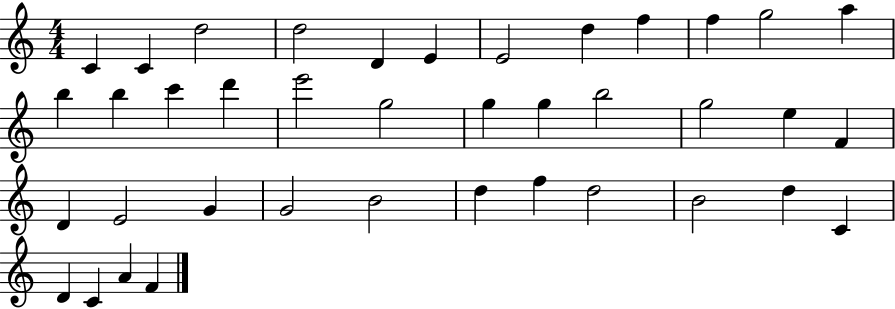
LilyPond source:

{
  \clef treble
  \numericTimeSignature
  \time 4/4
  \key c \major
  c'4 c'4 d''2 | d''2 d'4 e'4 | e'2 d''4 f''4 | f''4 g''2 a''4 | \break b''4 b''4 c'''4 d'''4 | e'''2 g''2 | g''4 g''4 b''2 | g''2 e''4 f'4 | \break d'4 e'2 g'4 | g'2 b'2 | d''4 f''4 d''2 | b'2 d''4 c'4 | \break d'4 c'4 a'4 f'4 | \bar "|."
}